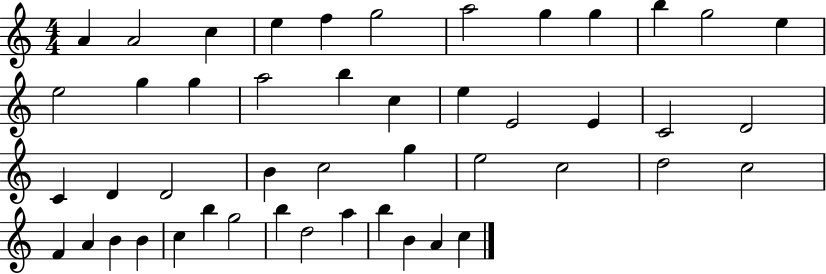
A4/q A4/h C5/q E5/q F5/q G5/h A5/h G5/q G5/q B5/q G5/h E5/q E5/h G5/q G5/q A5/h B5/q C5/q E5/q E4/h E4/q C4/h D4/h C4/q D4/q D4/h B4/q C5/h G5/q E5/h C5/h D5/h C5/h F4/q A4/q B4/q B4/q C5/q B5/q G5/h B5/q D5/h A5/q B5/q B4/q A4/q C5/q